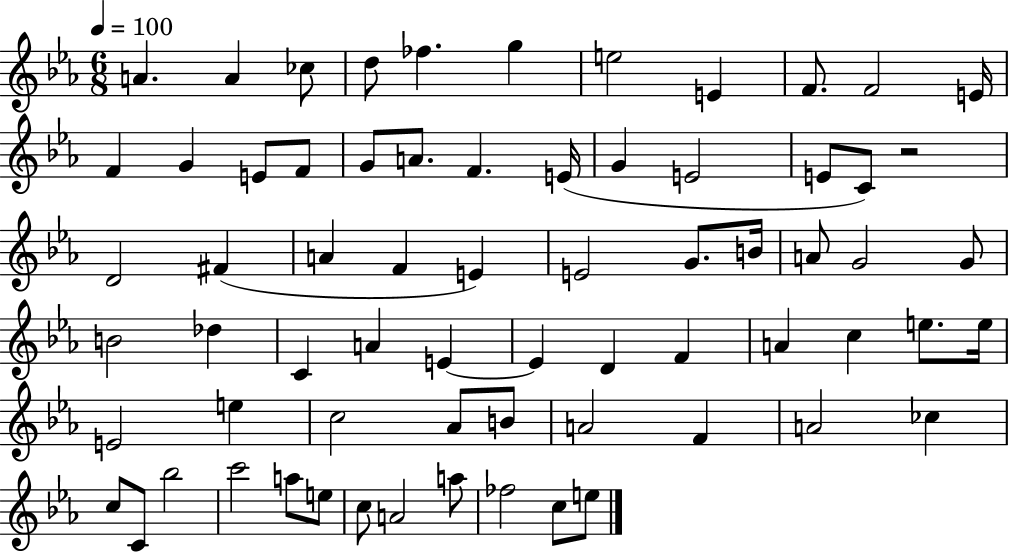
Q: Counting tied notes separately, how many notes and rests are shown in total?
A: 68